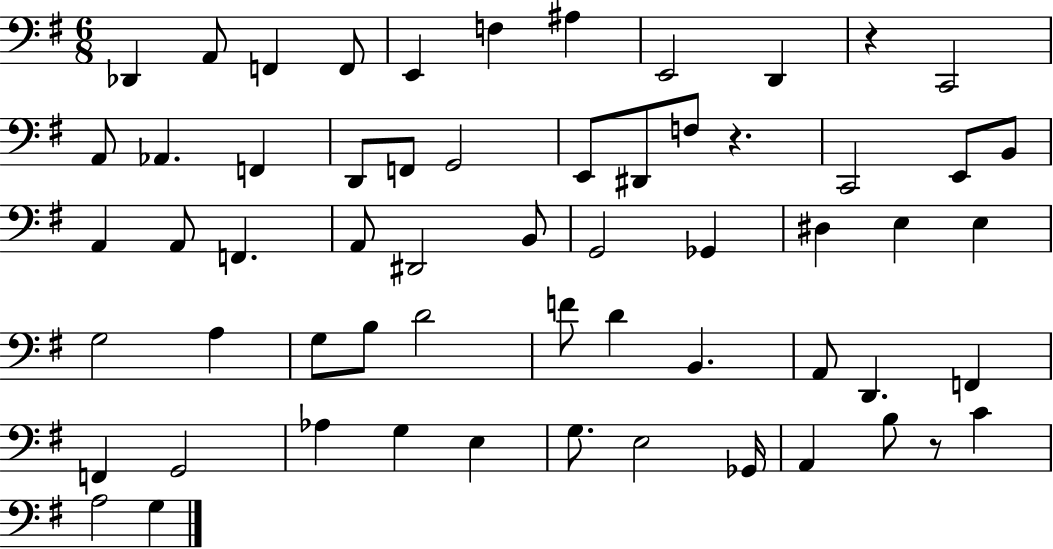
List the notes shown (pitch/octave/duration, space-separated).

Db2/q A2/e F2/q F2/e E2/q F3/q A#3/q E2/h D2/q R/q C2/h A2/e Ab2/q. F2/q D2/e F2/e G2/h E2/e D#2/e F3/e R/q. C2/h E2/e B2/e A2/q A2/e F2/q. A2/e D#2/h B2/e G2/h Gb2/q D#3/q E3/q E3/q G3/h A3/q G3/e B3/e D4/h F4/e D4/q B2/q. A2/e D2/q. F2/q F2/q G2/h Ab3/q G3/q E3/q G3/e. E3/h Gb2/s A2/q B3/e R/e C4/q A3/h G3/q